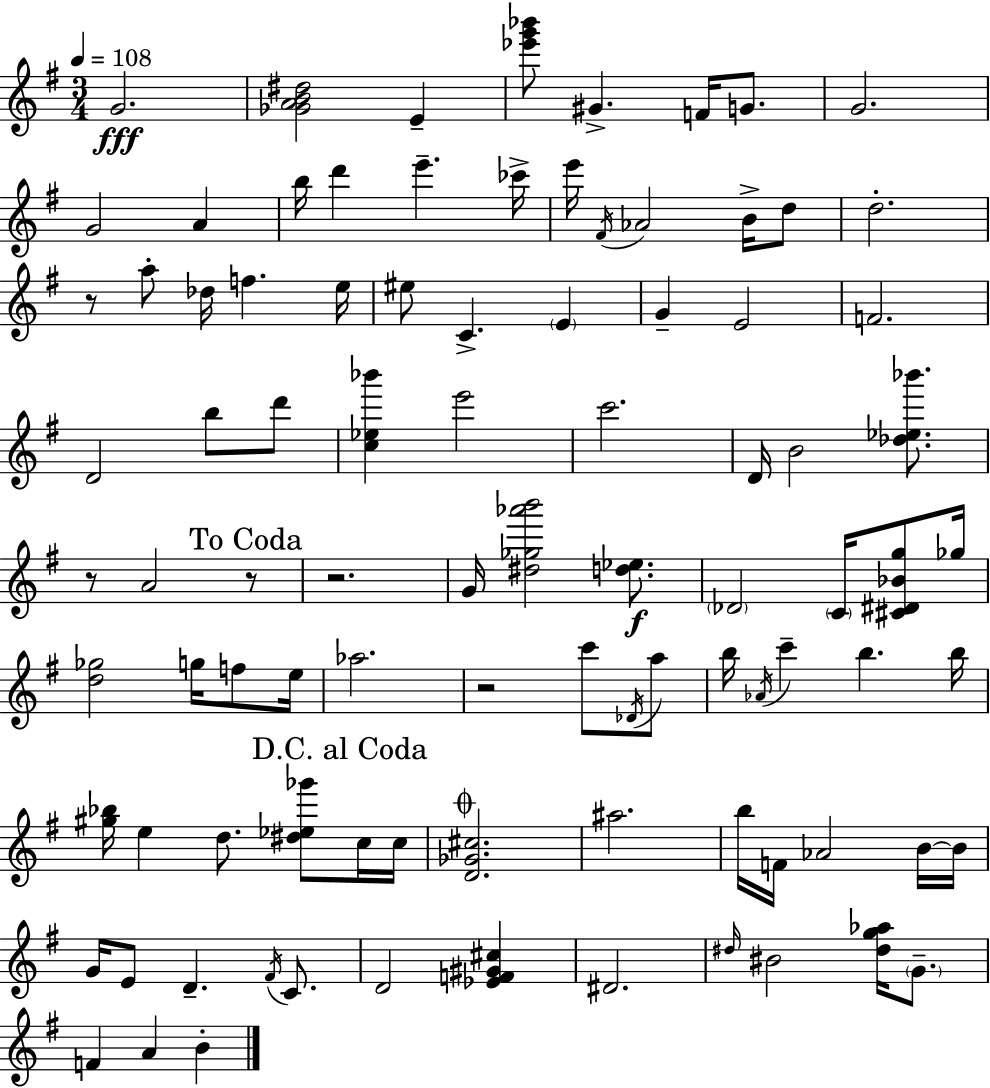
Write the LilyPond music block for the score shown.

{
  \clef treble
  \numericTimeSignature
  \time 3/4
  \key e \minor
  \tempo 4 = 108
  g'2.\fff | <ges' a' b' dis''>2 e'4-- | <ees''' g''' bes'''>8 gis'4.-> f'16 g'8. | g'2. | \break g'2 a'4 | b''16 d'''4 e'''4.-- ces'''16-> | e'''16 \acciaccatura { fis'16 } aes'2 b'16-> d''8 | d''2.-. | \break r8 a''8-. des''16 f''4. e''16 | eis''8 c'4.-> \parenthesize e'4 | g'4-- e'2 | f'2. | \break d'2 b''8 d'''8 | <c'' ees'' bes'''>4 e'''2 | c'''2. | d'16 b'2 <des'' ees'' bes'''>8. | \break r8 a'2 r8 | \once \override Score.RehearsalMark.break-visibility = #begin-of-line-invisible \once \override Score.RehearsalMark.self-alignment-X = #RIGHT \mark "To Coda" r2. | g'16 <dis'' ges'' aes''' b'''>2 <d'' ees''>8.\f | \parenthesize des'2 \parenthesize c'16 <cis' dis' bes' g''>8 ges''16 | \break <d'' ges''>2 g''16 f''8 e''16 | aes''2. | r2 c'''8 \acciaccatura { des'16 } a''8 | b''16 \acciaccatura { aes'16 } c'''4-- b''4. b''16 | \break <gis'' bes''>16 e''4 d''8. <dis'' ees'' ges'''>8 c''16 c''16 | \once \override Score.RehearsalMark.break-visibility = #begin-of-line-invisible \once \override Score.RehearsalMark.self-alignment-X = #RIGHT \mark "D.C. al Coda" <>^\markup { \musicglyph "scripts.coda" } <d' ges' cis''>2. | ais''2. | b''16 f'16 aes'2 b'16~ b'16 | \break g'16 e'8 d'4.-- \acciaccatura { fis'16 } c'8. | d'2 <ees' f' gis' cis''>4 | dis'2. | \grace { dis''16 } bis'2 <dis'' g'' aes''>16 \parenthesize g'8.-- | \break f'4 a'4 b'4-. | \bar "|."
}